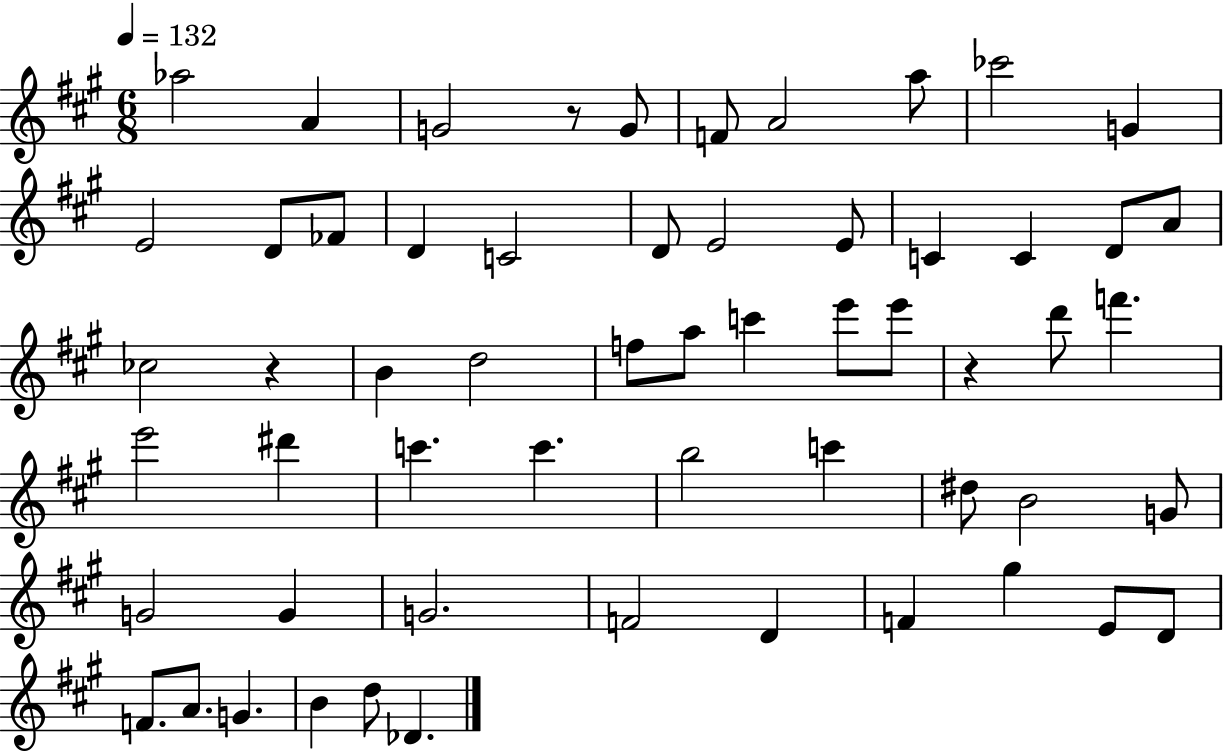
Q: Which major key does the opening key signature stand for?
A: A major